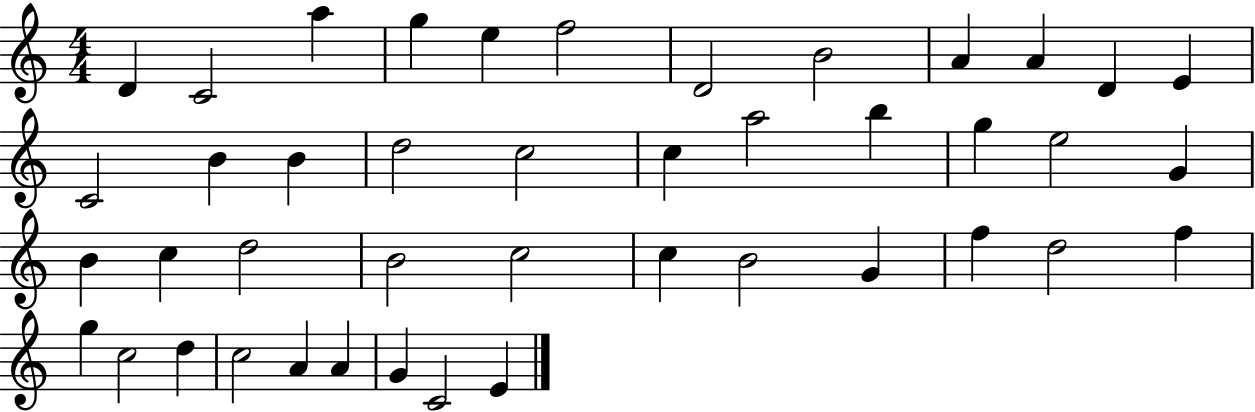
D4/q C4/h A5/q G5/q E5/q F5/h D4/h B4/h A4/q A4/q D4/q E4/q C4/h B4/q B4/q D5/h C5/h C5/q A5/h B5/q G5/q E5/h G4/q B4/q C5/q D5/h B4/h C5/h C5/q B4/h G4/q F5/q D5/h F5/q G5/q C5/h D5/q C5/h A4/q A4/q G4/q C4/h E4/q